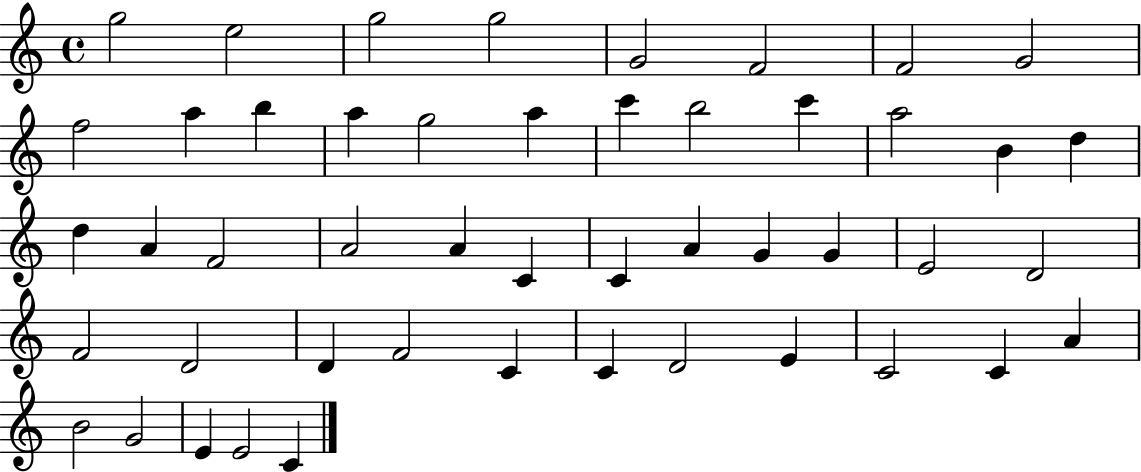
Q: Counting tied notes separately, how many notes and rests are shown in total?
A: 48